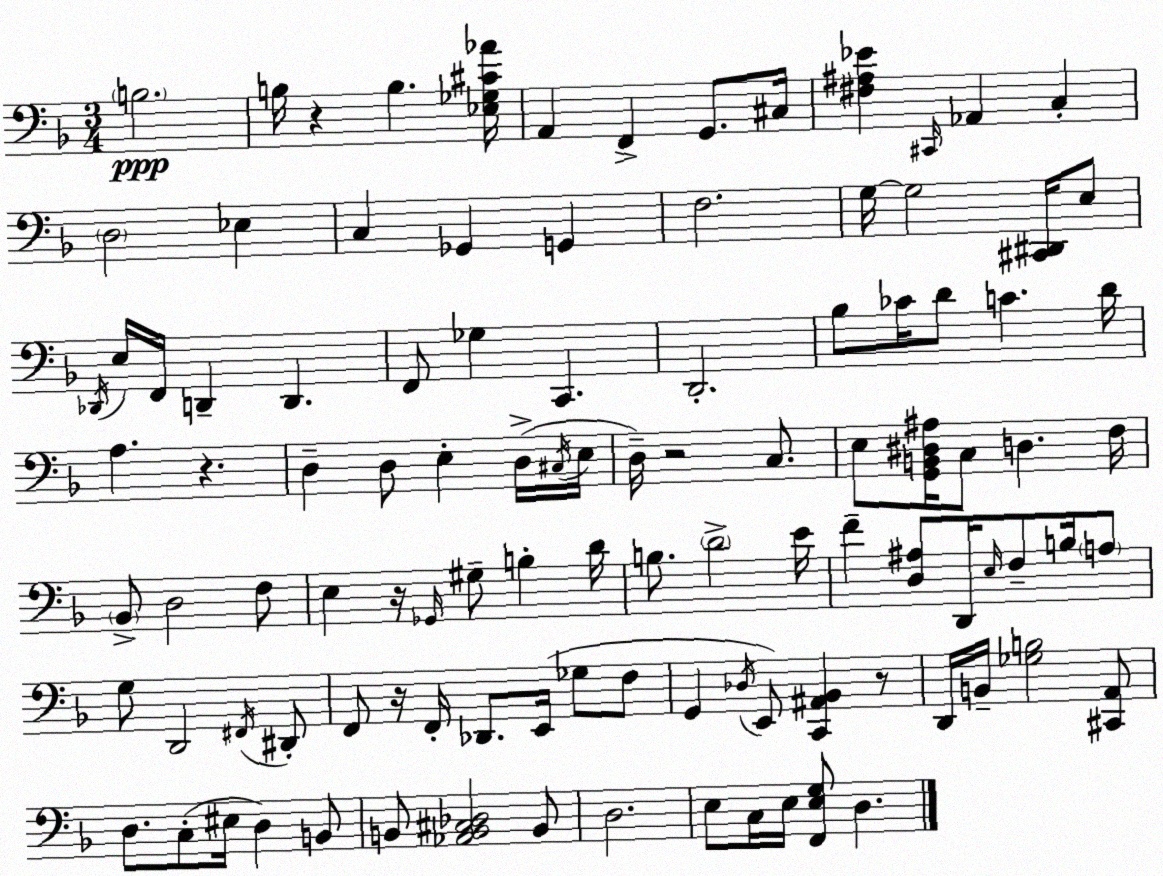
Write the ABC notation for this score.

X:1
T:
M:3/4
L:1/8
K:Dm clef=bass
!ppp!=B,6 | =B,/2 z2 =B,3 [_E,_G,^C_A]/2 | A,,2 !accent!F,,2 G,,3/2 ^C,/2 | [^F,^A,_E]2 {^C,,/2} _A,,2 .=C,2 |
D,4 _E,2 | C,2 _G,,2 =G,,2 | F,6 | G,/2- G,4 [^C,,^D,,]/2 E, |
{/_D,,/2} E,/2 F,,/2 !tenuto!=D,,2 =D,,3 | F,, _G,2 C,,3 | .D,,6 | B, _C/2 D =C3 D/2 |
A,3 z3 | !tenuto!D,2 D, .E,2 (!accent!D,/2 {/^C,/2} E,/2 | !tenuto!D,/2) z4 C,3/2 | E, [G,,=B,,^D,^A,]/2 C, =D,3 F,/2 |
!accent!B,, D,4 F, | E,2 z/2 {_G,,/2} !tenuto!^G, .=B,2 D/2 | =B,3/2 !accent!D4 E/2 | !tenuto!F2 [D,^A,] D,,/2 {E,/2} !tenuto!F, =B,/2 =A, |
G, D,,4 {/^F,,/2} .^D,, | F,, z/2 .F,,/2 _D,,3/2 (E,,/2 _G, F, | G,,2 {/_D,/2} E,,) [C,,^A,,B,,]2 z | D,,/2 !tenuto!=B,,/2 [_G,=B,]4 [^C,,A,,] |
D,3/2 (.C, ^E,/2 D,2) =B,, | =B,, [_A,,=B,,^C,_D,]4 =B,, | D,6 | E, C,/2 E,/2 [F,,E,G,] D,3 |]